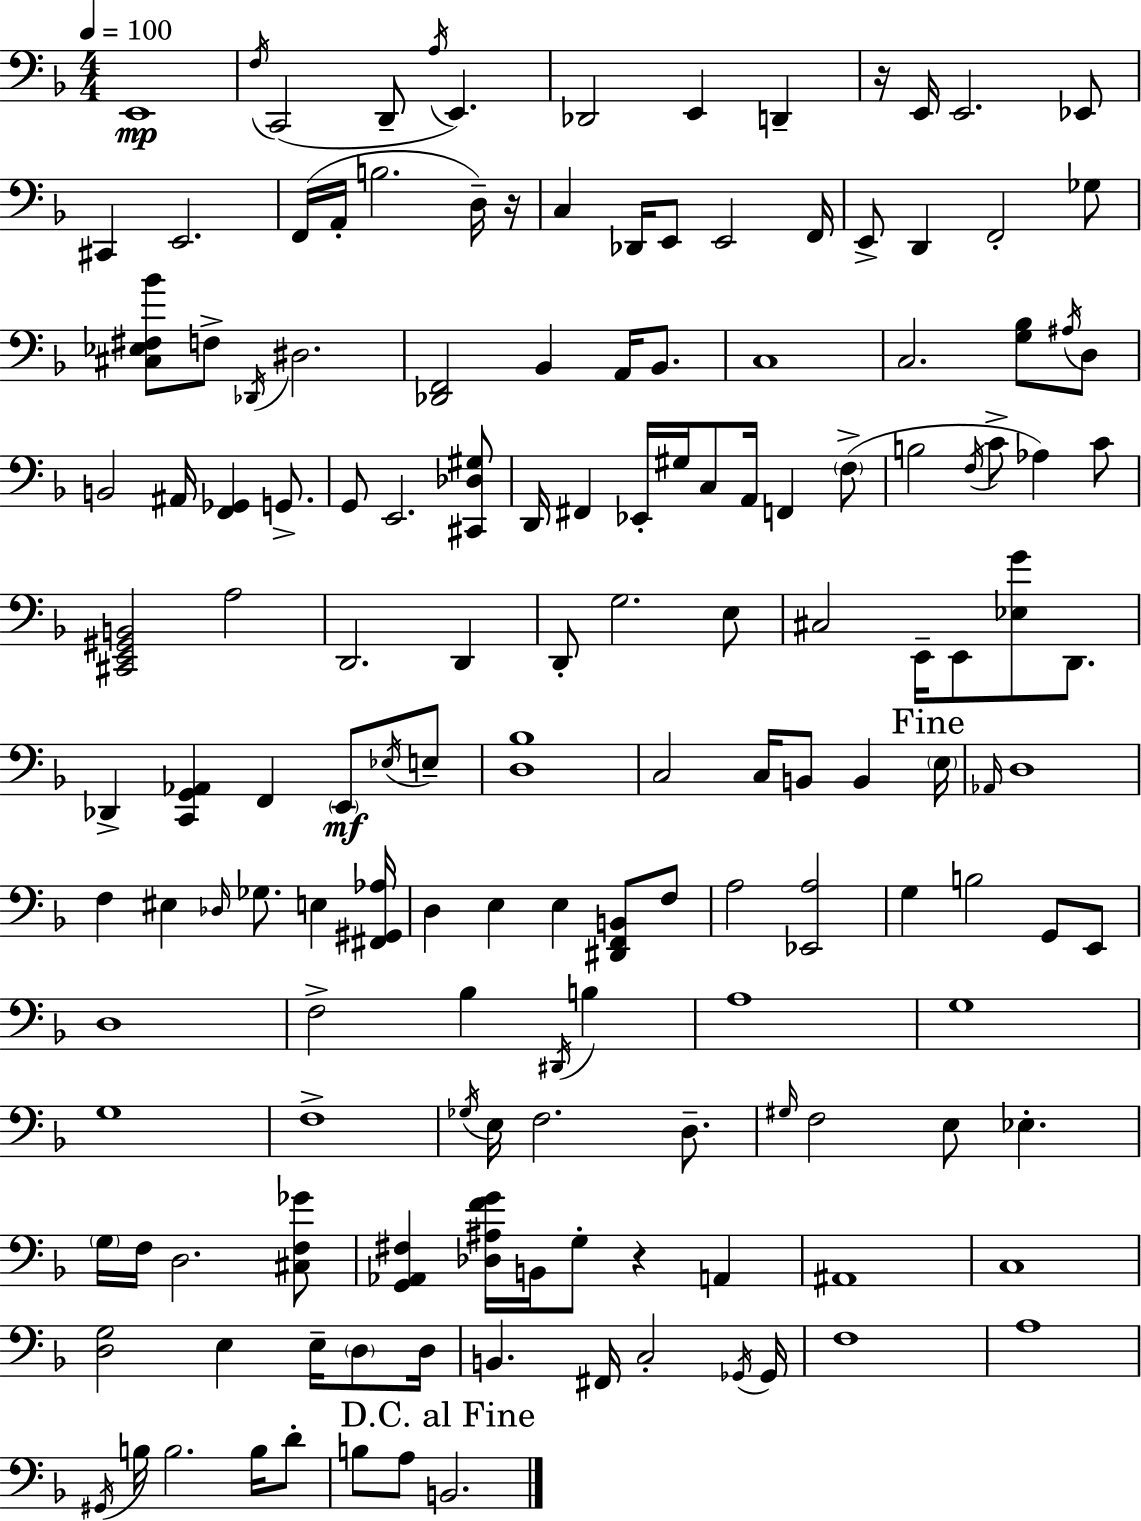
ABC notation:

X:1
T:
M:4/4
L:1/8
Q:1/4=100
K:F clef=bass
!mp!E,,8 | {/F,/2} (C,,4 !tenuto!D,, {/A,/2} E,,3) | _D,,4 E,,2 !tenuto!=D,,2 | z/2 E,,/2 E,,6 _E,, |
^C,,2 E,,6 | (F,,/2 .A,,/2 =B,6 !tenuto!D,/2) z/2 | C,2 _D,,/2 E,, E,,4 F,,/2 | !accent!E,, D,,2 .F,,4 _G, |
[^C,_E,^F,B] !accent!=F, {/_D,,/2} ^D,6 | [_D,,F,,]4 B,,2 A,,/2 B,,3/2 | C,8 | C,6 [G,B,] {/^A,/2} D, |
=B,,4 ^A,,/2 [F,,_G,,]2 !accent!=G,,3/2 | G,, E,,6 [^C,,_D,^G,] | D,,/2 ^F,,2 ._E,,/2 ^G,/2 C, A,,/2 =F,,2 (!accent!=F, | =B,4 {/F,/2} !accent!C _A,2) C |
[^C,,E,,^G,,=B,,]4 A,4 | D,,6 D,,2 | .D,, G,6 E, | ^C,4 !tenuto!E,,/2 E,, [_E,G] D,,3/2 |
!accent!_D,,2 [C,,G,,_A,,]2 F,,2 !mf!E,, {/_E,/2} !tenuto!=E, | [D,B,]8 | C,4 C,/2 =B,, =B,,2 E,/2 "^Fine"| {_A,,/2} D,8 |
F,2 ^E,2 {_D,/2} _G,3/2 =E,2 [^F,,^G,,_A,]/2 | D,2 E,2 E,2 [^D,,F,,=B,,] F, | A,4 [_E,,A,]4 | G,2 =B,4 G,, E,, |
D,8 | !accent!F,4 B,2 {/^D,,/2} =B,2 | A,8 | G,8 |
G,8 | !accent!F,8 | {/_G,/2} E,/2 F,6 !tenuto!D,3/2 | {^G,/2} F,4 E, ._E,3 |
G,/2 F,/2 D,6 [^C,F,_G] | [G,,_A,,^F,]2 [_D,^A,=FG]/2 =B,,/2 .G, z2 =A,,2 | ^A,,8 | C,8 |
[D,G,]4 E,2 !tenuto!E,/2 D, D,/2 | =B,,3 ^F,,/2 .C,4 {/_G,,/2} _G,,/2 | F,8 | A,8 |
{/^G,,/2} =B,/2 =B,6 =B,/2 .D | =B, A, =B,,6 "^D.C. al Fine"|]